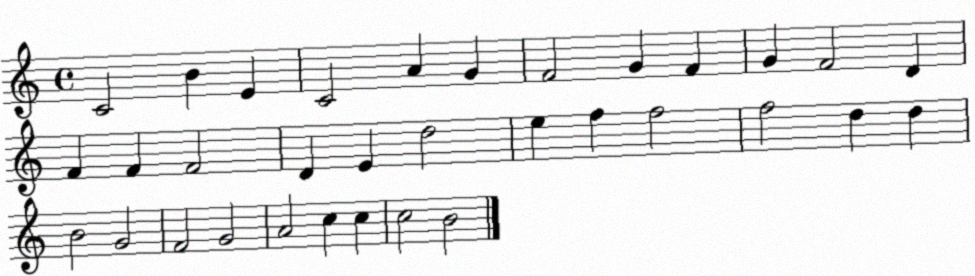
X:1
T:
M:C
L:1/8
K:C
C4 B2 E2 | C4 A2 G2 | F4 G2 F2 | G2 F4 D2 |
F2 F2 F4 | D2 E2 d4 | e2 f2 f4 | f4 d2 d2 |
B4 G4 | F4 G4 | A4 c2 c2 | c4 B4 |]